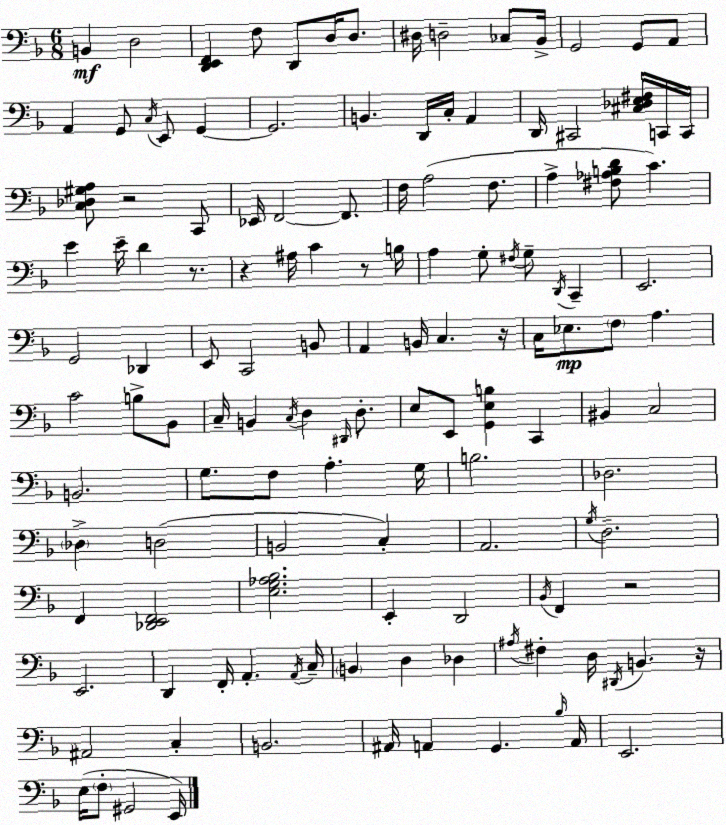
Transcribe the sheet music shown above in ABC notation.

X:1
T:
M:6/8
L:1/8
K:F clef=bass
!mf!=B,,2 D,4 | [D,,E,,F,,]2 F, D,, D,/2 D,3/2 | ^D,/2 !tenuto!=D,4 _C, !accent!B,,/2 | G,,4 G,, A,, |
A,,2 G,, {/C,/2} E,, G,,2- | G,,6 | =B,,3 D,,/2 .C,/2 A,,2 | D,,/2 ^C,,4 [^C,_D,E,^F,]/2 =C,,/2 =C,,/2 |
[C,_D,^G,A,] z4 C,, | _E,,/2 F,,4- F,,3/2 | F,/2 (A,4 F,3/2 | !accent!A,2 [^F,_A,=B,D] C3) |
E2 !tenuto!E/2 D2 z3/2 | z2 ^A,/2 C2 z =B,/2 | A,2 .G, {/^F,/2} !tenuto!G, {/D,,/2} !tenuto!C,,2 | E,,6 |
G,,4 _D,,2 | E,, C,,4 =B,, | A,,2 =B,,/2 C,3 z/2 | C,/2 !mp!_E,3/2 F, A,3 |
C4 !accent!=B, _B,, | !tenuto!C,/2 =B,,2 {/C,/2} D,2 {^D,,/2} .=D,3/2 | E, E,, [G,,E,=B,]2 C,,2 | ^B,,2 C,4 |
=B,,6 | G,3/2 F, .A,3 G,/2 | =B,6 | _D,6 |
!accent!_D,2 (=D,4 | =B,,4 .C,2) | A,,6 | {/G,/2} !tenuto!D,6 |
F,,2 [_D,,E,,F,,]4 | [E,G,_A,B,]6 | .E,,2 D,,4 | {/B,,/2} F,,2 z4 |
E,,6 | D,,2 .F,,/2 .A,,3 {/A,,/2} !tenuto!C,/2 | =B,,2 D,2 _D,2 | {/^A,/2} .^F,2 D,/2 {/^D,,/2} =B,,3 z/2 |
^A,,4 .C,2 | =B,,6 | ^A,,/2 =A,,2 G,,3 {B,/2} =A,,/2 | E,,6 |
(E,/2 .F, ^G,,4 E,,/2) |]